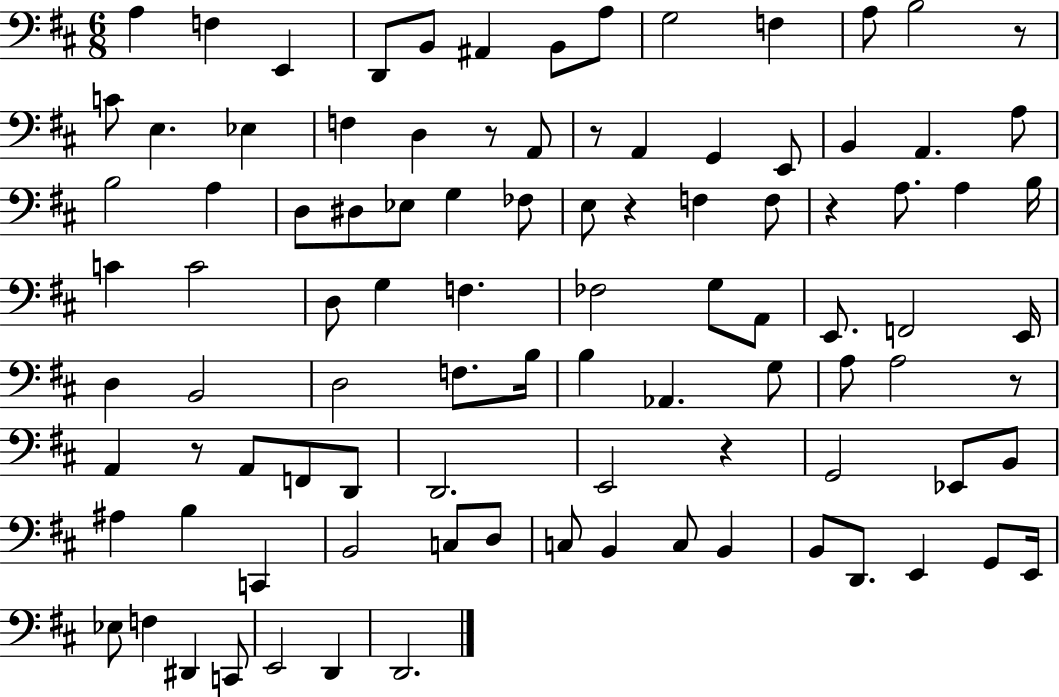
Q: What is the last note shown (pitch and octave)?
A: D2